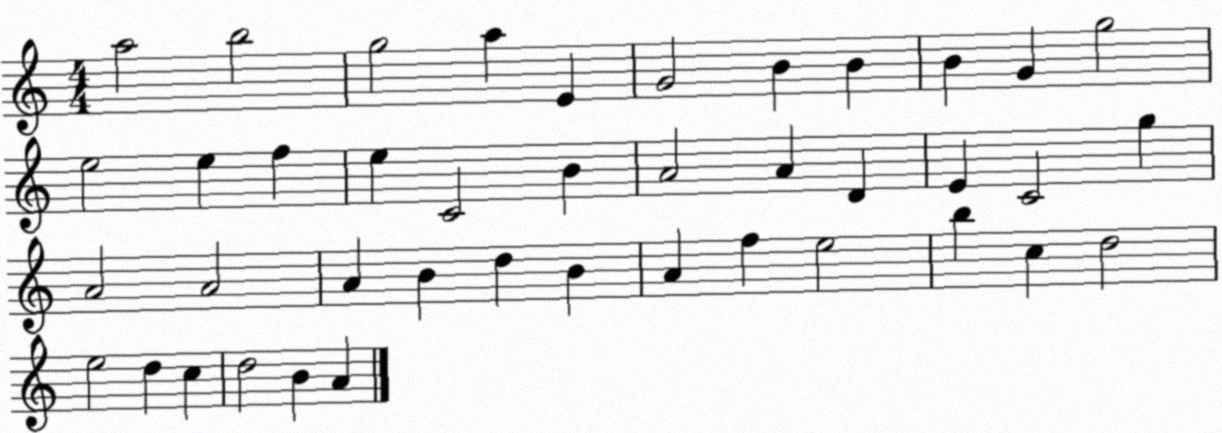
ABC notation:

X:1
T:
M:4/4
L:1/8
K:C
a4 b4 | g4 a2 E2 | G4 B2 B2 | B2 G2 g4 |
e4 e2 f2 | e2 C4 B2 | A4 A2 D2 | E2 C4 g2 |
A4 A4 | A2 B2 d2 B2 | A2 f2 e4 | b2 c2 d4 |
e4 d2 c2 | d4 B2 A2 |]